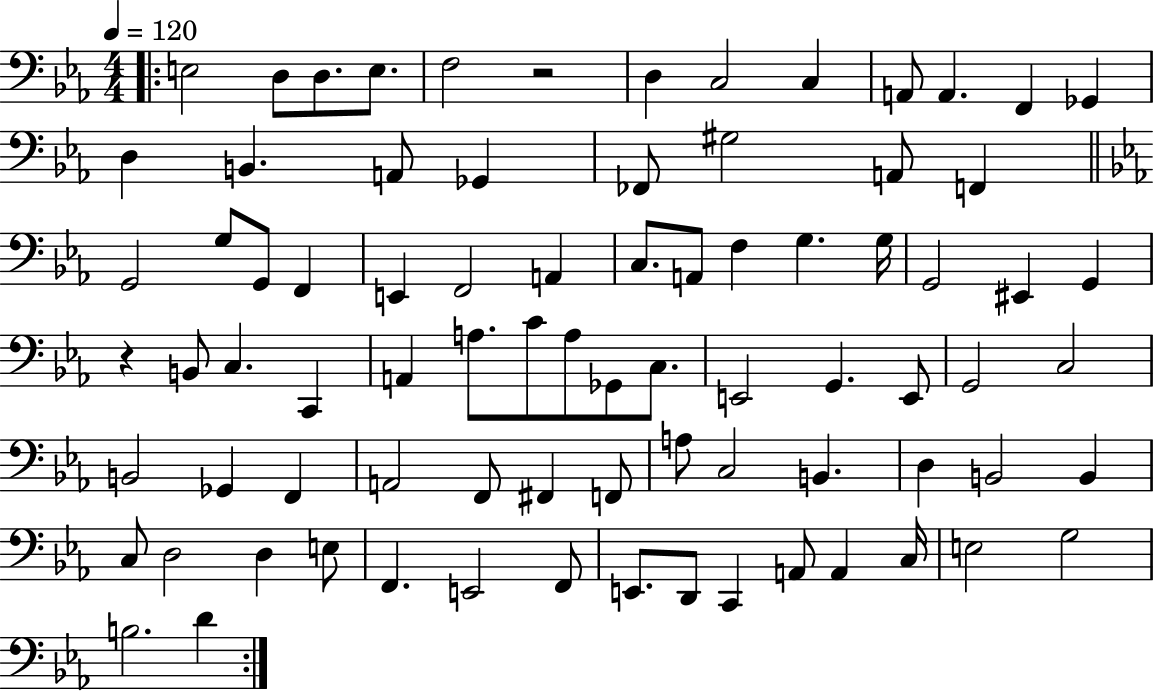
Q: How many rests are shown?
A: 2